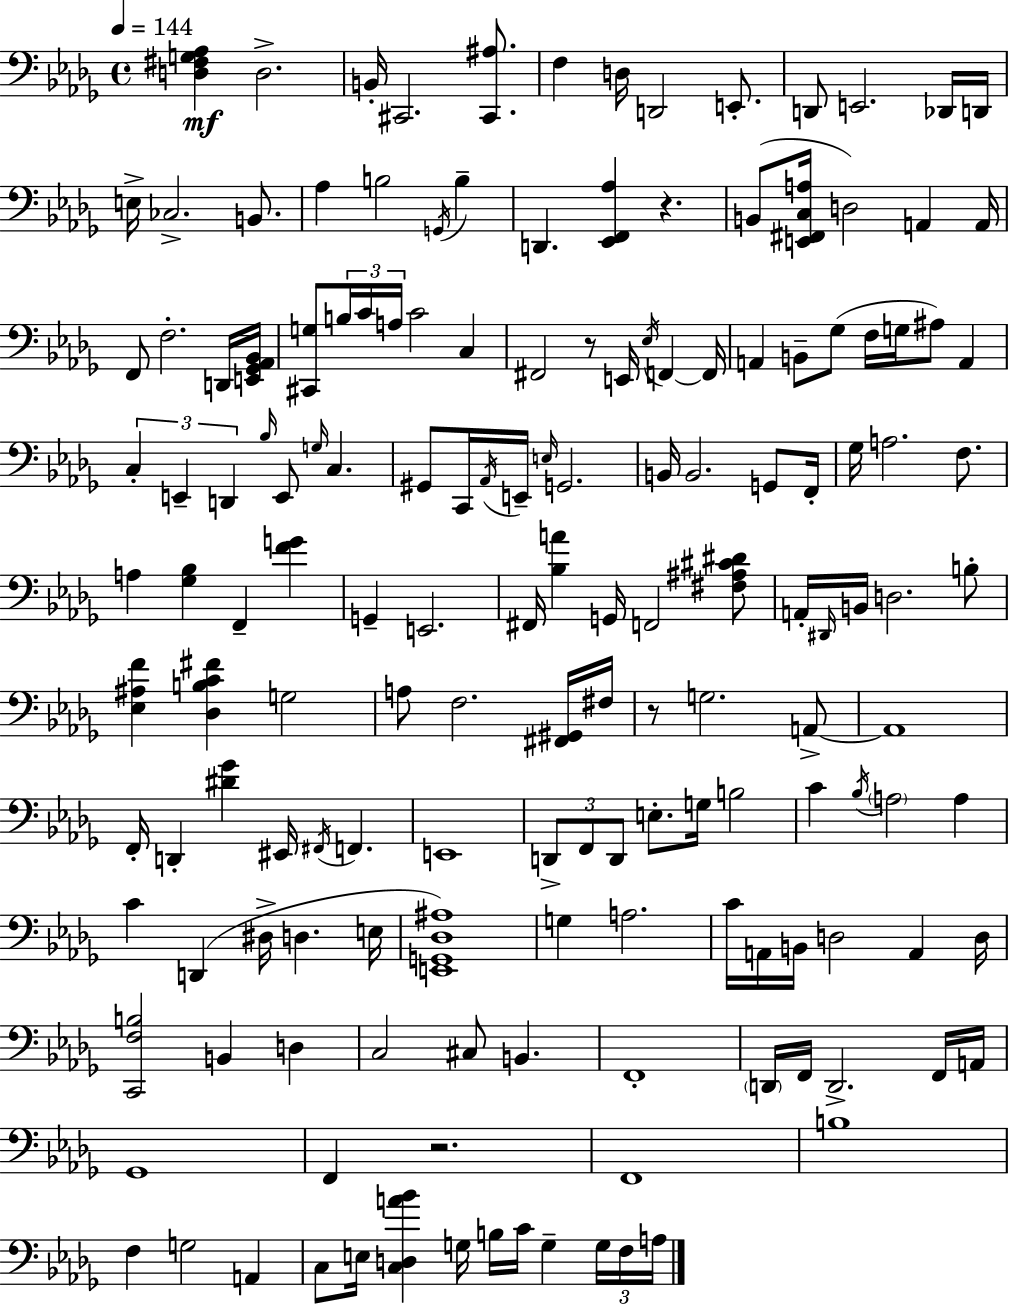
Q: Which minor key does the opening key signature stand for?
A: Bb minor